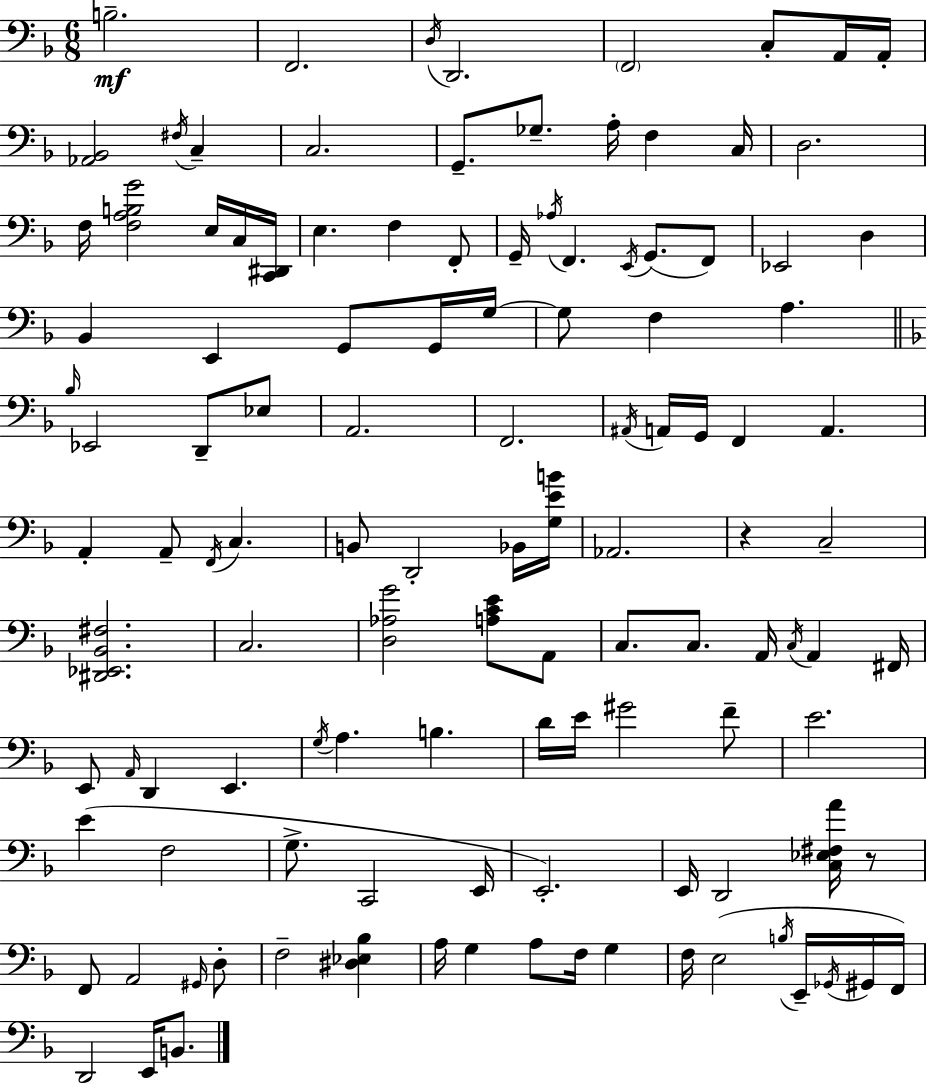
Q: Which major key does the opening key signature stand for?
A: F major